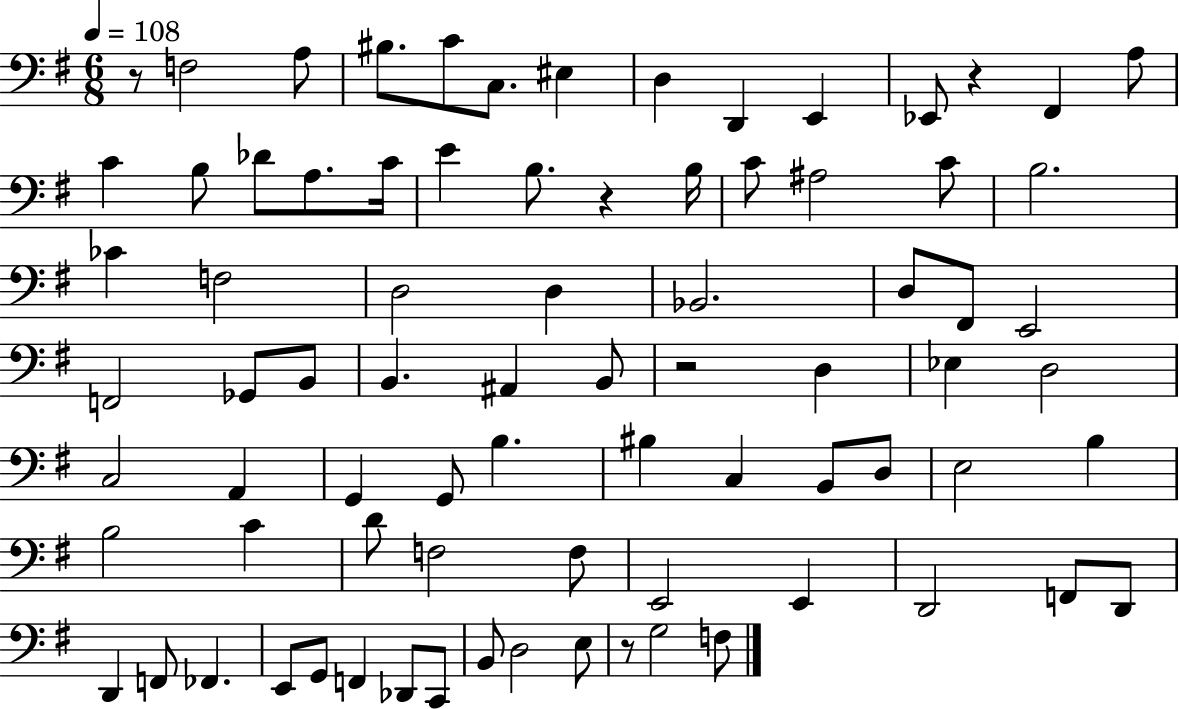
{
  \clef bass
  \numericTimeSignature
  \time 6/8
  \key g \major
  \tempo 4 = 108
  r8 f2 a8 | bis8. c'8 c8. eis4 | d4 d,4 e,4 | ees,8 r4 fis,4 a8 | \break c'4 b8 des'8 a8. c'16 | e'4 b8. r4 b16 | c'8 ais2 c'8 | b2. | \break ces'4 f2 | d2 d4 | bes,2. | d8 fis,8 e,2 | \break f,2 ges,8 b,8 | b,4. ais,4 b,8 | r2 d4 | ees4 d2 | \break c2 a,4 | g,4 g,8 b4. | bis4 c4 b,8 d8 | e2 b4 | \break b2 c'4 | d'8 f2 f8 | e,2 e,4 | d,2 f,8 d,8 | \break d,4 f,8 fes,4. | e,8 g,8 f,4 des,8 c,8 | b,8 d2 e8 | r8 g2 f8 | \break \bar "|."
}